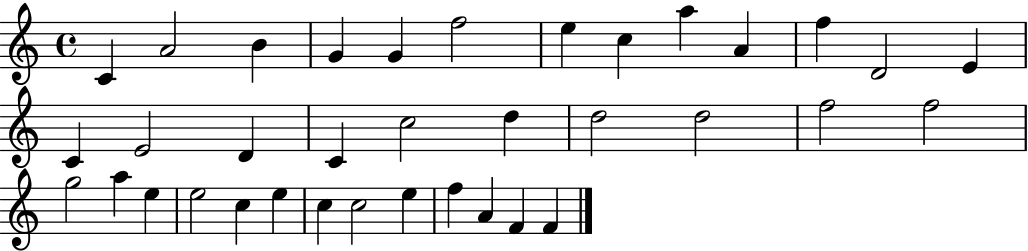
C4/q A4/h B4/q G4/q G4/q F5/h E5/q C5/q A5/q A4/q F5/q D4/h E4/q C4/q E4/h D4/q C4/q C5/h D5/q D5/h D5/h F5/h F5/h G5/h A5/q E5/q E5/h C5/q E5/q C5/q C5/h E5/q F5/q A4/q F4/q F4/q